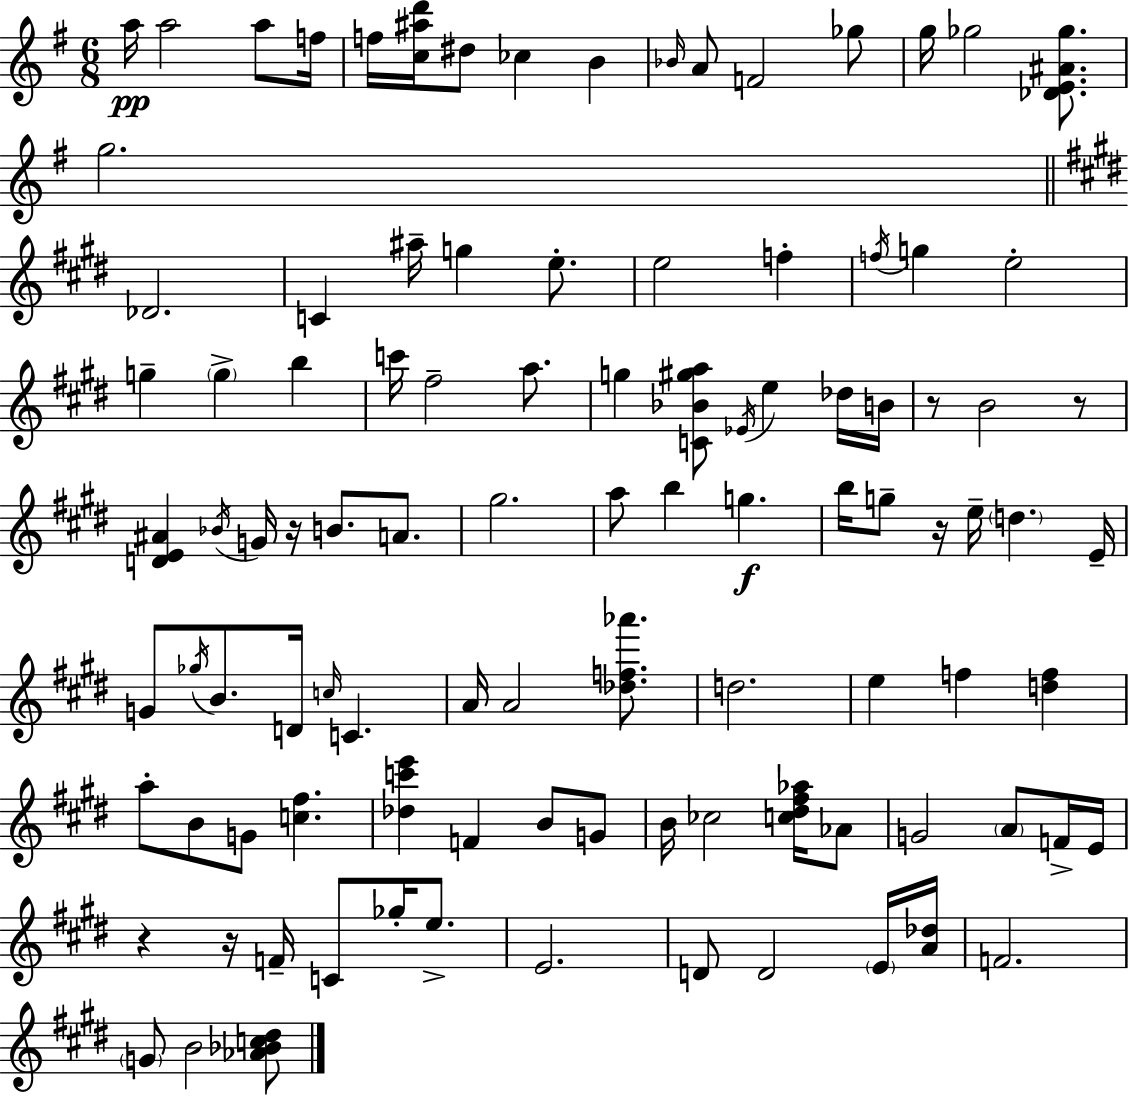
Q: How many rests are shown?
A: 6